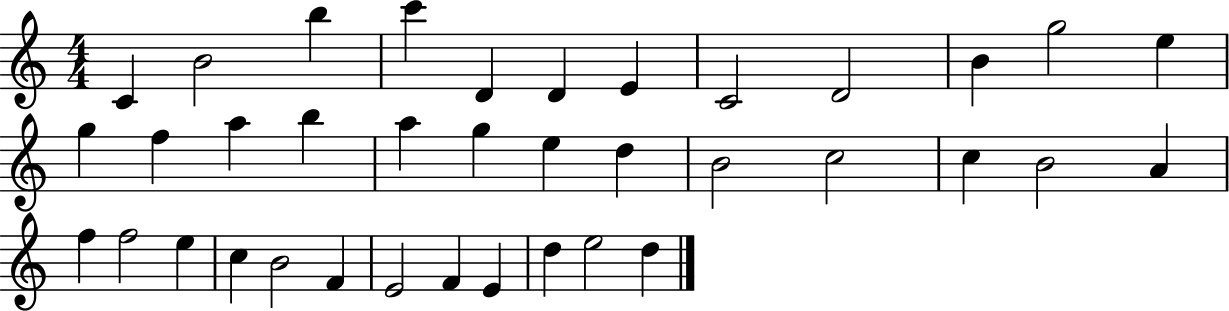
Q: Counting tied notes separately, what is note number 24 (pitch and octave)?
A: B4